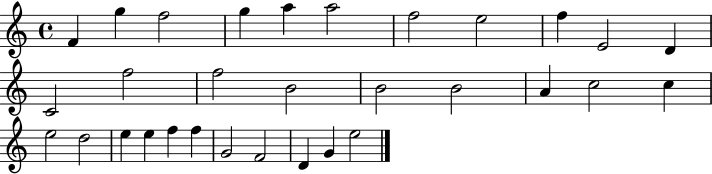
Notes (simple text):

F4/q G5/q F5/h G5/q A5/q A5/h F5/h E5/h F5/q E4/h D4/q C4/h F5/h F5/h B4/h B4/h B4/h A4/q C5/h C5/q E5/h D5/h E5/q E5/q F5/q F5/q G4/h F4/h D4/q G4/q E5/h